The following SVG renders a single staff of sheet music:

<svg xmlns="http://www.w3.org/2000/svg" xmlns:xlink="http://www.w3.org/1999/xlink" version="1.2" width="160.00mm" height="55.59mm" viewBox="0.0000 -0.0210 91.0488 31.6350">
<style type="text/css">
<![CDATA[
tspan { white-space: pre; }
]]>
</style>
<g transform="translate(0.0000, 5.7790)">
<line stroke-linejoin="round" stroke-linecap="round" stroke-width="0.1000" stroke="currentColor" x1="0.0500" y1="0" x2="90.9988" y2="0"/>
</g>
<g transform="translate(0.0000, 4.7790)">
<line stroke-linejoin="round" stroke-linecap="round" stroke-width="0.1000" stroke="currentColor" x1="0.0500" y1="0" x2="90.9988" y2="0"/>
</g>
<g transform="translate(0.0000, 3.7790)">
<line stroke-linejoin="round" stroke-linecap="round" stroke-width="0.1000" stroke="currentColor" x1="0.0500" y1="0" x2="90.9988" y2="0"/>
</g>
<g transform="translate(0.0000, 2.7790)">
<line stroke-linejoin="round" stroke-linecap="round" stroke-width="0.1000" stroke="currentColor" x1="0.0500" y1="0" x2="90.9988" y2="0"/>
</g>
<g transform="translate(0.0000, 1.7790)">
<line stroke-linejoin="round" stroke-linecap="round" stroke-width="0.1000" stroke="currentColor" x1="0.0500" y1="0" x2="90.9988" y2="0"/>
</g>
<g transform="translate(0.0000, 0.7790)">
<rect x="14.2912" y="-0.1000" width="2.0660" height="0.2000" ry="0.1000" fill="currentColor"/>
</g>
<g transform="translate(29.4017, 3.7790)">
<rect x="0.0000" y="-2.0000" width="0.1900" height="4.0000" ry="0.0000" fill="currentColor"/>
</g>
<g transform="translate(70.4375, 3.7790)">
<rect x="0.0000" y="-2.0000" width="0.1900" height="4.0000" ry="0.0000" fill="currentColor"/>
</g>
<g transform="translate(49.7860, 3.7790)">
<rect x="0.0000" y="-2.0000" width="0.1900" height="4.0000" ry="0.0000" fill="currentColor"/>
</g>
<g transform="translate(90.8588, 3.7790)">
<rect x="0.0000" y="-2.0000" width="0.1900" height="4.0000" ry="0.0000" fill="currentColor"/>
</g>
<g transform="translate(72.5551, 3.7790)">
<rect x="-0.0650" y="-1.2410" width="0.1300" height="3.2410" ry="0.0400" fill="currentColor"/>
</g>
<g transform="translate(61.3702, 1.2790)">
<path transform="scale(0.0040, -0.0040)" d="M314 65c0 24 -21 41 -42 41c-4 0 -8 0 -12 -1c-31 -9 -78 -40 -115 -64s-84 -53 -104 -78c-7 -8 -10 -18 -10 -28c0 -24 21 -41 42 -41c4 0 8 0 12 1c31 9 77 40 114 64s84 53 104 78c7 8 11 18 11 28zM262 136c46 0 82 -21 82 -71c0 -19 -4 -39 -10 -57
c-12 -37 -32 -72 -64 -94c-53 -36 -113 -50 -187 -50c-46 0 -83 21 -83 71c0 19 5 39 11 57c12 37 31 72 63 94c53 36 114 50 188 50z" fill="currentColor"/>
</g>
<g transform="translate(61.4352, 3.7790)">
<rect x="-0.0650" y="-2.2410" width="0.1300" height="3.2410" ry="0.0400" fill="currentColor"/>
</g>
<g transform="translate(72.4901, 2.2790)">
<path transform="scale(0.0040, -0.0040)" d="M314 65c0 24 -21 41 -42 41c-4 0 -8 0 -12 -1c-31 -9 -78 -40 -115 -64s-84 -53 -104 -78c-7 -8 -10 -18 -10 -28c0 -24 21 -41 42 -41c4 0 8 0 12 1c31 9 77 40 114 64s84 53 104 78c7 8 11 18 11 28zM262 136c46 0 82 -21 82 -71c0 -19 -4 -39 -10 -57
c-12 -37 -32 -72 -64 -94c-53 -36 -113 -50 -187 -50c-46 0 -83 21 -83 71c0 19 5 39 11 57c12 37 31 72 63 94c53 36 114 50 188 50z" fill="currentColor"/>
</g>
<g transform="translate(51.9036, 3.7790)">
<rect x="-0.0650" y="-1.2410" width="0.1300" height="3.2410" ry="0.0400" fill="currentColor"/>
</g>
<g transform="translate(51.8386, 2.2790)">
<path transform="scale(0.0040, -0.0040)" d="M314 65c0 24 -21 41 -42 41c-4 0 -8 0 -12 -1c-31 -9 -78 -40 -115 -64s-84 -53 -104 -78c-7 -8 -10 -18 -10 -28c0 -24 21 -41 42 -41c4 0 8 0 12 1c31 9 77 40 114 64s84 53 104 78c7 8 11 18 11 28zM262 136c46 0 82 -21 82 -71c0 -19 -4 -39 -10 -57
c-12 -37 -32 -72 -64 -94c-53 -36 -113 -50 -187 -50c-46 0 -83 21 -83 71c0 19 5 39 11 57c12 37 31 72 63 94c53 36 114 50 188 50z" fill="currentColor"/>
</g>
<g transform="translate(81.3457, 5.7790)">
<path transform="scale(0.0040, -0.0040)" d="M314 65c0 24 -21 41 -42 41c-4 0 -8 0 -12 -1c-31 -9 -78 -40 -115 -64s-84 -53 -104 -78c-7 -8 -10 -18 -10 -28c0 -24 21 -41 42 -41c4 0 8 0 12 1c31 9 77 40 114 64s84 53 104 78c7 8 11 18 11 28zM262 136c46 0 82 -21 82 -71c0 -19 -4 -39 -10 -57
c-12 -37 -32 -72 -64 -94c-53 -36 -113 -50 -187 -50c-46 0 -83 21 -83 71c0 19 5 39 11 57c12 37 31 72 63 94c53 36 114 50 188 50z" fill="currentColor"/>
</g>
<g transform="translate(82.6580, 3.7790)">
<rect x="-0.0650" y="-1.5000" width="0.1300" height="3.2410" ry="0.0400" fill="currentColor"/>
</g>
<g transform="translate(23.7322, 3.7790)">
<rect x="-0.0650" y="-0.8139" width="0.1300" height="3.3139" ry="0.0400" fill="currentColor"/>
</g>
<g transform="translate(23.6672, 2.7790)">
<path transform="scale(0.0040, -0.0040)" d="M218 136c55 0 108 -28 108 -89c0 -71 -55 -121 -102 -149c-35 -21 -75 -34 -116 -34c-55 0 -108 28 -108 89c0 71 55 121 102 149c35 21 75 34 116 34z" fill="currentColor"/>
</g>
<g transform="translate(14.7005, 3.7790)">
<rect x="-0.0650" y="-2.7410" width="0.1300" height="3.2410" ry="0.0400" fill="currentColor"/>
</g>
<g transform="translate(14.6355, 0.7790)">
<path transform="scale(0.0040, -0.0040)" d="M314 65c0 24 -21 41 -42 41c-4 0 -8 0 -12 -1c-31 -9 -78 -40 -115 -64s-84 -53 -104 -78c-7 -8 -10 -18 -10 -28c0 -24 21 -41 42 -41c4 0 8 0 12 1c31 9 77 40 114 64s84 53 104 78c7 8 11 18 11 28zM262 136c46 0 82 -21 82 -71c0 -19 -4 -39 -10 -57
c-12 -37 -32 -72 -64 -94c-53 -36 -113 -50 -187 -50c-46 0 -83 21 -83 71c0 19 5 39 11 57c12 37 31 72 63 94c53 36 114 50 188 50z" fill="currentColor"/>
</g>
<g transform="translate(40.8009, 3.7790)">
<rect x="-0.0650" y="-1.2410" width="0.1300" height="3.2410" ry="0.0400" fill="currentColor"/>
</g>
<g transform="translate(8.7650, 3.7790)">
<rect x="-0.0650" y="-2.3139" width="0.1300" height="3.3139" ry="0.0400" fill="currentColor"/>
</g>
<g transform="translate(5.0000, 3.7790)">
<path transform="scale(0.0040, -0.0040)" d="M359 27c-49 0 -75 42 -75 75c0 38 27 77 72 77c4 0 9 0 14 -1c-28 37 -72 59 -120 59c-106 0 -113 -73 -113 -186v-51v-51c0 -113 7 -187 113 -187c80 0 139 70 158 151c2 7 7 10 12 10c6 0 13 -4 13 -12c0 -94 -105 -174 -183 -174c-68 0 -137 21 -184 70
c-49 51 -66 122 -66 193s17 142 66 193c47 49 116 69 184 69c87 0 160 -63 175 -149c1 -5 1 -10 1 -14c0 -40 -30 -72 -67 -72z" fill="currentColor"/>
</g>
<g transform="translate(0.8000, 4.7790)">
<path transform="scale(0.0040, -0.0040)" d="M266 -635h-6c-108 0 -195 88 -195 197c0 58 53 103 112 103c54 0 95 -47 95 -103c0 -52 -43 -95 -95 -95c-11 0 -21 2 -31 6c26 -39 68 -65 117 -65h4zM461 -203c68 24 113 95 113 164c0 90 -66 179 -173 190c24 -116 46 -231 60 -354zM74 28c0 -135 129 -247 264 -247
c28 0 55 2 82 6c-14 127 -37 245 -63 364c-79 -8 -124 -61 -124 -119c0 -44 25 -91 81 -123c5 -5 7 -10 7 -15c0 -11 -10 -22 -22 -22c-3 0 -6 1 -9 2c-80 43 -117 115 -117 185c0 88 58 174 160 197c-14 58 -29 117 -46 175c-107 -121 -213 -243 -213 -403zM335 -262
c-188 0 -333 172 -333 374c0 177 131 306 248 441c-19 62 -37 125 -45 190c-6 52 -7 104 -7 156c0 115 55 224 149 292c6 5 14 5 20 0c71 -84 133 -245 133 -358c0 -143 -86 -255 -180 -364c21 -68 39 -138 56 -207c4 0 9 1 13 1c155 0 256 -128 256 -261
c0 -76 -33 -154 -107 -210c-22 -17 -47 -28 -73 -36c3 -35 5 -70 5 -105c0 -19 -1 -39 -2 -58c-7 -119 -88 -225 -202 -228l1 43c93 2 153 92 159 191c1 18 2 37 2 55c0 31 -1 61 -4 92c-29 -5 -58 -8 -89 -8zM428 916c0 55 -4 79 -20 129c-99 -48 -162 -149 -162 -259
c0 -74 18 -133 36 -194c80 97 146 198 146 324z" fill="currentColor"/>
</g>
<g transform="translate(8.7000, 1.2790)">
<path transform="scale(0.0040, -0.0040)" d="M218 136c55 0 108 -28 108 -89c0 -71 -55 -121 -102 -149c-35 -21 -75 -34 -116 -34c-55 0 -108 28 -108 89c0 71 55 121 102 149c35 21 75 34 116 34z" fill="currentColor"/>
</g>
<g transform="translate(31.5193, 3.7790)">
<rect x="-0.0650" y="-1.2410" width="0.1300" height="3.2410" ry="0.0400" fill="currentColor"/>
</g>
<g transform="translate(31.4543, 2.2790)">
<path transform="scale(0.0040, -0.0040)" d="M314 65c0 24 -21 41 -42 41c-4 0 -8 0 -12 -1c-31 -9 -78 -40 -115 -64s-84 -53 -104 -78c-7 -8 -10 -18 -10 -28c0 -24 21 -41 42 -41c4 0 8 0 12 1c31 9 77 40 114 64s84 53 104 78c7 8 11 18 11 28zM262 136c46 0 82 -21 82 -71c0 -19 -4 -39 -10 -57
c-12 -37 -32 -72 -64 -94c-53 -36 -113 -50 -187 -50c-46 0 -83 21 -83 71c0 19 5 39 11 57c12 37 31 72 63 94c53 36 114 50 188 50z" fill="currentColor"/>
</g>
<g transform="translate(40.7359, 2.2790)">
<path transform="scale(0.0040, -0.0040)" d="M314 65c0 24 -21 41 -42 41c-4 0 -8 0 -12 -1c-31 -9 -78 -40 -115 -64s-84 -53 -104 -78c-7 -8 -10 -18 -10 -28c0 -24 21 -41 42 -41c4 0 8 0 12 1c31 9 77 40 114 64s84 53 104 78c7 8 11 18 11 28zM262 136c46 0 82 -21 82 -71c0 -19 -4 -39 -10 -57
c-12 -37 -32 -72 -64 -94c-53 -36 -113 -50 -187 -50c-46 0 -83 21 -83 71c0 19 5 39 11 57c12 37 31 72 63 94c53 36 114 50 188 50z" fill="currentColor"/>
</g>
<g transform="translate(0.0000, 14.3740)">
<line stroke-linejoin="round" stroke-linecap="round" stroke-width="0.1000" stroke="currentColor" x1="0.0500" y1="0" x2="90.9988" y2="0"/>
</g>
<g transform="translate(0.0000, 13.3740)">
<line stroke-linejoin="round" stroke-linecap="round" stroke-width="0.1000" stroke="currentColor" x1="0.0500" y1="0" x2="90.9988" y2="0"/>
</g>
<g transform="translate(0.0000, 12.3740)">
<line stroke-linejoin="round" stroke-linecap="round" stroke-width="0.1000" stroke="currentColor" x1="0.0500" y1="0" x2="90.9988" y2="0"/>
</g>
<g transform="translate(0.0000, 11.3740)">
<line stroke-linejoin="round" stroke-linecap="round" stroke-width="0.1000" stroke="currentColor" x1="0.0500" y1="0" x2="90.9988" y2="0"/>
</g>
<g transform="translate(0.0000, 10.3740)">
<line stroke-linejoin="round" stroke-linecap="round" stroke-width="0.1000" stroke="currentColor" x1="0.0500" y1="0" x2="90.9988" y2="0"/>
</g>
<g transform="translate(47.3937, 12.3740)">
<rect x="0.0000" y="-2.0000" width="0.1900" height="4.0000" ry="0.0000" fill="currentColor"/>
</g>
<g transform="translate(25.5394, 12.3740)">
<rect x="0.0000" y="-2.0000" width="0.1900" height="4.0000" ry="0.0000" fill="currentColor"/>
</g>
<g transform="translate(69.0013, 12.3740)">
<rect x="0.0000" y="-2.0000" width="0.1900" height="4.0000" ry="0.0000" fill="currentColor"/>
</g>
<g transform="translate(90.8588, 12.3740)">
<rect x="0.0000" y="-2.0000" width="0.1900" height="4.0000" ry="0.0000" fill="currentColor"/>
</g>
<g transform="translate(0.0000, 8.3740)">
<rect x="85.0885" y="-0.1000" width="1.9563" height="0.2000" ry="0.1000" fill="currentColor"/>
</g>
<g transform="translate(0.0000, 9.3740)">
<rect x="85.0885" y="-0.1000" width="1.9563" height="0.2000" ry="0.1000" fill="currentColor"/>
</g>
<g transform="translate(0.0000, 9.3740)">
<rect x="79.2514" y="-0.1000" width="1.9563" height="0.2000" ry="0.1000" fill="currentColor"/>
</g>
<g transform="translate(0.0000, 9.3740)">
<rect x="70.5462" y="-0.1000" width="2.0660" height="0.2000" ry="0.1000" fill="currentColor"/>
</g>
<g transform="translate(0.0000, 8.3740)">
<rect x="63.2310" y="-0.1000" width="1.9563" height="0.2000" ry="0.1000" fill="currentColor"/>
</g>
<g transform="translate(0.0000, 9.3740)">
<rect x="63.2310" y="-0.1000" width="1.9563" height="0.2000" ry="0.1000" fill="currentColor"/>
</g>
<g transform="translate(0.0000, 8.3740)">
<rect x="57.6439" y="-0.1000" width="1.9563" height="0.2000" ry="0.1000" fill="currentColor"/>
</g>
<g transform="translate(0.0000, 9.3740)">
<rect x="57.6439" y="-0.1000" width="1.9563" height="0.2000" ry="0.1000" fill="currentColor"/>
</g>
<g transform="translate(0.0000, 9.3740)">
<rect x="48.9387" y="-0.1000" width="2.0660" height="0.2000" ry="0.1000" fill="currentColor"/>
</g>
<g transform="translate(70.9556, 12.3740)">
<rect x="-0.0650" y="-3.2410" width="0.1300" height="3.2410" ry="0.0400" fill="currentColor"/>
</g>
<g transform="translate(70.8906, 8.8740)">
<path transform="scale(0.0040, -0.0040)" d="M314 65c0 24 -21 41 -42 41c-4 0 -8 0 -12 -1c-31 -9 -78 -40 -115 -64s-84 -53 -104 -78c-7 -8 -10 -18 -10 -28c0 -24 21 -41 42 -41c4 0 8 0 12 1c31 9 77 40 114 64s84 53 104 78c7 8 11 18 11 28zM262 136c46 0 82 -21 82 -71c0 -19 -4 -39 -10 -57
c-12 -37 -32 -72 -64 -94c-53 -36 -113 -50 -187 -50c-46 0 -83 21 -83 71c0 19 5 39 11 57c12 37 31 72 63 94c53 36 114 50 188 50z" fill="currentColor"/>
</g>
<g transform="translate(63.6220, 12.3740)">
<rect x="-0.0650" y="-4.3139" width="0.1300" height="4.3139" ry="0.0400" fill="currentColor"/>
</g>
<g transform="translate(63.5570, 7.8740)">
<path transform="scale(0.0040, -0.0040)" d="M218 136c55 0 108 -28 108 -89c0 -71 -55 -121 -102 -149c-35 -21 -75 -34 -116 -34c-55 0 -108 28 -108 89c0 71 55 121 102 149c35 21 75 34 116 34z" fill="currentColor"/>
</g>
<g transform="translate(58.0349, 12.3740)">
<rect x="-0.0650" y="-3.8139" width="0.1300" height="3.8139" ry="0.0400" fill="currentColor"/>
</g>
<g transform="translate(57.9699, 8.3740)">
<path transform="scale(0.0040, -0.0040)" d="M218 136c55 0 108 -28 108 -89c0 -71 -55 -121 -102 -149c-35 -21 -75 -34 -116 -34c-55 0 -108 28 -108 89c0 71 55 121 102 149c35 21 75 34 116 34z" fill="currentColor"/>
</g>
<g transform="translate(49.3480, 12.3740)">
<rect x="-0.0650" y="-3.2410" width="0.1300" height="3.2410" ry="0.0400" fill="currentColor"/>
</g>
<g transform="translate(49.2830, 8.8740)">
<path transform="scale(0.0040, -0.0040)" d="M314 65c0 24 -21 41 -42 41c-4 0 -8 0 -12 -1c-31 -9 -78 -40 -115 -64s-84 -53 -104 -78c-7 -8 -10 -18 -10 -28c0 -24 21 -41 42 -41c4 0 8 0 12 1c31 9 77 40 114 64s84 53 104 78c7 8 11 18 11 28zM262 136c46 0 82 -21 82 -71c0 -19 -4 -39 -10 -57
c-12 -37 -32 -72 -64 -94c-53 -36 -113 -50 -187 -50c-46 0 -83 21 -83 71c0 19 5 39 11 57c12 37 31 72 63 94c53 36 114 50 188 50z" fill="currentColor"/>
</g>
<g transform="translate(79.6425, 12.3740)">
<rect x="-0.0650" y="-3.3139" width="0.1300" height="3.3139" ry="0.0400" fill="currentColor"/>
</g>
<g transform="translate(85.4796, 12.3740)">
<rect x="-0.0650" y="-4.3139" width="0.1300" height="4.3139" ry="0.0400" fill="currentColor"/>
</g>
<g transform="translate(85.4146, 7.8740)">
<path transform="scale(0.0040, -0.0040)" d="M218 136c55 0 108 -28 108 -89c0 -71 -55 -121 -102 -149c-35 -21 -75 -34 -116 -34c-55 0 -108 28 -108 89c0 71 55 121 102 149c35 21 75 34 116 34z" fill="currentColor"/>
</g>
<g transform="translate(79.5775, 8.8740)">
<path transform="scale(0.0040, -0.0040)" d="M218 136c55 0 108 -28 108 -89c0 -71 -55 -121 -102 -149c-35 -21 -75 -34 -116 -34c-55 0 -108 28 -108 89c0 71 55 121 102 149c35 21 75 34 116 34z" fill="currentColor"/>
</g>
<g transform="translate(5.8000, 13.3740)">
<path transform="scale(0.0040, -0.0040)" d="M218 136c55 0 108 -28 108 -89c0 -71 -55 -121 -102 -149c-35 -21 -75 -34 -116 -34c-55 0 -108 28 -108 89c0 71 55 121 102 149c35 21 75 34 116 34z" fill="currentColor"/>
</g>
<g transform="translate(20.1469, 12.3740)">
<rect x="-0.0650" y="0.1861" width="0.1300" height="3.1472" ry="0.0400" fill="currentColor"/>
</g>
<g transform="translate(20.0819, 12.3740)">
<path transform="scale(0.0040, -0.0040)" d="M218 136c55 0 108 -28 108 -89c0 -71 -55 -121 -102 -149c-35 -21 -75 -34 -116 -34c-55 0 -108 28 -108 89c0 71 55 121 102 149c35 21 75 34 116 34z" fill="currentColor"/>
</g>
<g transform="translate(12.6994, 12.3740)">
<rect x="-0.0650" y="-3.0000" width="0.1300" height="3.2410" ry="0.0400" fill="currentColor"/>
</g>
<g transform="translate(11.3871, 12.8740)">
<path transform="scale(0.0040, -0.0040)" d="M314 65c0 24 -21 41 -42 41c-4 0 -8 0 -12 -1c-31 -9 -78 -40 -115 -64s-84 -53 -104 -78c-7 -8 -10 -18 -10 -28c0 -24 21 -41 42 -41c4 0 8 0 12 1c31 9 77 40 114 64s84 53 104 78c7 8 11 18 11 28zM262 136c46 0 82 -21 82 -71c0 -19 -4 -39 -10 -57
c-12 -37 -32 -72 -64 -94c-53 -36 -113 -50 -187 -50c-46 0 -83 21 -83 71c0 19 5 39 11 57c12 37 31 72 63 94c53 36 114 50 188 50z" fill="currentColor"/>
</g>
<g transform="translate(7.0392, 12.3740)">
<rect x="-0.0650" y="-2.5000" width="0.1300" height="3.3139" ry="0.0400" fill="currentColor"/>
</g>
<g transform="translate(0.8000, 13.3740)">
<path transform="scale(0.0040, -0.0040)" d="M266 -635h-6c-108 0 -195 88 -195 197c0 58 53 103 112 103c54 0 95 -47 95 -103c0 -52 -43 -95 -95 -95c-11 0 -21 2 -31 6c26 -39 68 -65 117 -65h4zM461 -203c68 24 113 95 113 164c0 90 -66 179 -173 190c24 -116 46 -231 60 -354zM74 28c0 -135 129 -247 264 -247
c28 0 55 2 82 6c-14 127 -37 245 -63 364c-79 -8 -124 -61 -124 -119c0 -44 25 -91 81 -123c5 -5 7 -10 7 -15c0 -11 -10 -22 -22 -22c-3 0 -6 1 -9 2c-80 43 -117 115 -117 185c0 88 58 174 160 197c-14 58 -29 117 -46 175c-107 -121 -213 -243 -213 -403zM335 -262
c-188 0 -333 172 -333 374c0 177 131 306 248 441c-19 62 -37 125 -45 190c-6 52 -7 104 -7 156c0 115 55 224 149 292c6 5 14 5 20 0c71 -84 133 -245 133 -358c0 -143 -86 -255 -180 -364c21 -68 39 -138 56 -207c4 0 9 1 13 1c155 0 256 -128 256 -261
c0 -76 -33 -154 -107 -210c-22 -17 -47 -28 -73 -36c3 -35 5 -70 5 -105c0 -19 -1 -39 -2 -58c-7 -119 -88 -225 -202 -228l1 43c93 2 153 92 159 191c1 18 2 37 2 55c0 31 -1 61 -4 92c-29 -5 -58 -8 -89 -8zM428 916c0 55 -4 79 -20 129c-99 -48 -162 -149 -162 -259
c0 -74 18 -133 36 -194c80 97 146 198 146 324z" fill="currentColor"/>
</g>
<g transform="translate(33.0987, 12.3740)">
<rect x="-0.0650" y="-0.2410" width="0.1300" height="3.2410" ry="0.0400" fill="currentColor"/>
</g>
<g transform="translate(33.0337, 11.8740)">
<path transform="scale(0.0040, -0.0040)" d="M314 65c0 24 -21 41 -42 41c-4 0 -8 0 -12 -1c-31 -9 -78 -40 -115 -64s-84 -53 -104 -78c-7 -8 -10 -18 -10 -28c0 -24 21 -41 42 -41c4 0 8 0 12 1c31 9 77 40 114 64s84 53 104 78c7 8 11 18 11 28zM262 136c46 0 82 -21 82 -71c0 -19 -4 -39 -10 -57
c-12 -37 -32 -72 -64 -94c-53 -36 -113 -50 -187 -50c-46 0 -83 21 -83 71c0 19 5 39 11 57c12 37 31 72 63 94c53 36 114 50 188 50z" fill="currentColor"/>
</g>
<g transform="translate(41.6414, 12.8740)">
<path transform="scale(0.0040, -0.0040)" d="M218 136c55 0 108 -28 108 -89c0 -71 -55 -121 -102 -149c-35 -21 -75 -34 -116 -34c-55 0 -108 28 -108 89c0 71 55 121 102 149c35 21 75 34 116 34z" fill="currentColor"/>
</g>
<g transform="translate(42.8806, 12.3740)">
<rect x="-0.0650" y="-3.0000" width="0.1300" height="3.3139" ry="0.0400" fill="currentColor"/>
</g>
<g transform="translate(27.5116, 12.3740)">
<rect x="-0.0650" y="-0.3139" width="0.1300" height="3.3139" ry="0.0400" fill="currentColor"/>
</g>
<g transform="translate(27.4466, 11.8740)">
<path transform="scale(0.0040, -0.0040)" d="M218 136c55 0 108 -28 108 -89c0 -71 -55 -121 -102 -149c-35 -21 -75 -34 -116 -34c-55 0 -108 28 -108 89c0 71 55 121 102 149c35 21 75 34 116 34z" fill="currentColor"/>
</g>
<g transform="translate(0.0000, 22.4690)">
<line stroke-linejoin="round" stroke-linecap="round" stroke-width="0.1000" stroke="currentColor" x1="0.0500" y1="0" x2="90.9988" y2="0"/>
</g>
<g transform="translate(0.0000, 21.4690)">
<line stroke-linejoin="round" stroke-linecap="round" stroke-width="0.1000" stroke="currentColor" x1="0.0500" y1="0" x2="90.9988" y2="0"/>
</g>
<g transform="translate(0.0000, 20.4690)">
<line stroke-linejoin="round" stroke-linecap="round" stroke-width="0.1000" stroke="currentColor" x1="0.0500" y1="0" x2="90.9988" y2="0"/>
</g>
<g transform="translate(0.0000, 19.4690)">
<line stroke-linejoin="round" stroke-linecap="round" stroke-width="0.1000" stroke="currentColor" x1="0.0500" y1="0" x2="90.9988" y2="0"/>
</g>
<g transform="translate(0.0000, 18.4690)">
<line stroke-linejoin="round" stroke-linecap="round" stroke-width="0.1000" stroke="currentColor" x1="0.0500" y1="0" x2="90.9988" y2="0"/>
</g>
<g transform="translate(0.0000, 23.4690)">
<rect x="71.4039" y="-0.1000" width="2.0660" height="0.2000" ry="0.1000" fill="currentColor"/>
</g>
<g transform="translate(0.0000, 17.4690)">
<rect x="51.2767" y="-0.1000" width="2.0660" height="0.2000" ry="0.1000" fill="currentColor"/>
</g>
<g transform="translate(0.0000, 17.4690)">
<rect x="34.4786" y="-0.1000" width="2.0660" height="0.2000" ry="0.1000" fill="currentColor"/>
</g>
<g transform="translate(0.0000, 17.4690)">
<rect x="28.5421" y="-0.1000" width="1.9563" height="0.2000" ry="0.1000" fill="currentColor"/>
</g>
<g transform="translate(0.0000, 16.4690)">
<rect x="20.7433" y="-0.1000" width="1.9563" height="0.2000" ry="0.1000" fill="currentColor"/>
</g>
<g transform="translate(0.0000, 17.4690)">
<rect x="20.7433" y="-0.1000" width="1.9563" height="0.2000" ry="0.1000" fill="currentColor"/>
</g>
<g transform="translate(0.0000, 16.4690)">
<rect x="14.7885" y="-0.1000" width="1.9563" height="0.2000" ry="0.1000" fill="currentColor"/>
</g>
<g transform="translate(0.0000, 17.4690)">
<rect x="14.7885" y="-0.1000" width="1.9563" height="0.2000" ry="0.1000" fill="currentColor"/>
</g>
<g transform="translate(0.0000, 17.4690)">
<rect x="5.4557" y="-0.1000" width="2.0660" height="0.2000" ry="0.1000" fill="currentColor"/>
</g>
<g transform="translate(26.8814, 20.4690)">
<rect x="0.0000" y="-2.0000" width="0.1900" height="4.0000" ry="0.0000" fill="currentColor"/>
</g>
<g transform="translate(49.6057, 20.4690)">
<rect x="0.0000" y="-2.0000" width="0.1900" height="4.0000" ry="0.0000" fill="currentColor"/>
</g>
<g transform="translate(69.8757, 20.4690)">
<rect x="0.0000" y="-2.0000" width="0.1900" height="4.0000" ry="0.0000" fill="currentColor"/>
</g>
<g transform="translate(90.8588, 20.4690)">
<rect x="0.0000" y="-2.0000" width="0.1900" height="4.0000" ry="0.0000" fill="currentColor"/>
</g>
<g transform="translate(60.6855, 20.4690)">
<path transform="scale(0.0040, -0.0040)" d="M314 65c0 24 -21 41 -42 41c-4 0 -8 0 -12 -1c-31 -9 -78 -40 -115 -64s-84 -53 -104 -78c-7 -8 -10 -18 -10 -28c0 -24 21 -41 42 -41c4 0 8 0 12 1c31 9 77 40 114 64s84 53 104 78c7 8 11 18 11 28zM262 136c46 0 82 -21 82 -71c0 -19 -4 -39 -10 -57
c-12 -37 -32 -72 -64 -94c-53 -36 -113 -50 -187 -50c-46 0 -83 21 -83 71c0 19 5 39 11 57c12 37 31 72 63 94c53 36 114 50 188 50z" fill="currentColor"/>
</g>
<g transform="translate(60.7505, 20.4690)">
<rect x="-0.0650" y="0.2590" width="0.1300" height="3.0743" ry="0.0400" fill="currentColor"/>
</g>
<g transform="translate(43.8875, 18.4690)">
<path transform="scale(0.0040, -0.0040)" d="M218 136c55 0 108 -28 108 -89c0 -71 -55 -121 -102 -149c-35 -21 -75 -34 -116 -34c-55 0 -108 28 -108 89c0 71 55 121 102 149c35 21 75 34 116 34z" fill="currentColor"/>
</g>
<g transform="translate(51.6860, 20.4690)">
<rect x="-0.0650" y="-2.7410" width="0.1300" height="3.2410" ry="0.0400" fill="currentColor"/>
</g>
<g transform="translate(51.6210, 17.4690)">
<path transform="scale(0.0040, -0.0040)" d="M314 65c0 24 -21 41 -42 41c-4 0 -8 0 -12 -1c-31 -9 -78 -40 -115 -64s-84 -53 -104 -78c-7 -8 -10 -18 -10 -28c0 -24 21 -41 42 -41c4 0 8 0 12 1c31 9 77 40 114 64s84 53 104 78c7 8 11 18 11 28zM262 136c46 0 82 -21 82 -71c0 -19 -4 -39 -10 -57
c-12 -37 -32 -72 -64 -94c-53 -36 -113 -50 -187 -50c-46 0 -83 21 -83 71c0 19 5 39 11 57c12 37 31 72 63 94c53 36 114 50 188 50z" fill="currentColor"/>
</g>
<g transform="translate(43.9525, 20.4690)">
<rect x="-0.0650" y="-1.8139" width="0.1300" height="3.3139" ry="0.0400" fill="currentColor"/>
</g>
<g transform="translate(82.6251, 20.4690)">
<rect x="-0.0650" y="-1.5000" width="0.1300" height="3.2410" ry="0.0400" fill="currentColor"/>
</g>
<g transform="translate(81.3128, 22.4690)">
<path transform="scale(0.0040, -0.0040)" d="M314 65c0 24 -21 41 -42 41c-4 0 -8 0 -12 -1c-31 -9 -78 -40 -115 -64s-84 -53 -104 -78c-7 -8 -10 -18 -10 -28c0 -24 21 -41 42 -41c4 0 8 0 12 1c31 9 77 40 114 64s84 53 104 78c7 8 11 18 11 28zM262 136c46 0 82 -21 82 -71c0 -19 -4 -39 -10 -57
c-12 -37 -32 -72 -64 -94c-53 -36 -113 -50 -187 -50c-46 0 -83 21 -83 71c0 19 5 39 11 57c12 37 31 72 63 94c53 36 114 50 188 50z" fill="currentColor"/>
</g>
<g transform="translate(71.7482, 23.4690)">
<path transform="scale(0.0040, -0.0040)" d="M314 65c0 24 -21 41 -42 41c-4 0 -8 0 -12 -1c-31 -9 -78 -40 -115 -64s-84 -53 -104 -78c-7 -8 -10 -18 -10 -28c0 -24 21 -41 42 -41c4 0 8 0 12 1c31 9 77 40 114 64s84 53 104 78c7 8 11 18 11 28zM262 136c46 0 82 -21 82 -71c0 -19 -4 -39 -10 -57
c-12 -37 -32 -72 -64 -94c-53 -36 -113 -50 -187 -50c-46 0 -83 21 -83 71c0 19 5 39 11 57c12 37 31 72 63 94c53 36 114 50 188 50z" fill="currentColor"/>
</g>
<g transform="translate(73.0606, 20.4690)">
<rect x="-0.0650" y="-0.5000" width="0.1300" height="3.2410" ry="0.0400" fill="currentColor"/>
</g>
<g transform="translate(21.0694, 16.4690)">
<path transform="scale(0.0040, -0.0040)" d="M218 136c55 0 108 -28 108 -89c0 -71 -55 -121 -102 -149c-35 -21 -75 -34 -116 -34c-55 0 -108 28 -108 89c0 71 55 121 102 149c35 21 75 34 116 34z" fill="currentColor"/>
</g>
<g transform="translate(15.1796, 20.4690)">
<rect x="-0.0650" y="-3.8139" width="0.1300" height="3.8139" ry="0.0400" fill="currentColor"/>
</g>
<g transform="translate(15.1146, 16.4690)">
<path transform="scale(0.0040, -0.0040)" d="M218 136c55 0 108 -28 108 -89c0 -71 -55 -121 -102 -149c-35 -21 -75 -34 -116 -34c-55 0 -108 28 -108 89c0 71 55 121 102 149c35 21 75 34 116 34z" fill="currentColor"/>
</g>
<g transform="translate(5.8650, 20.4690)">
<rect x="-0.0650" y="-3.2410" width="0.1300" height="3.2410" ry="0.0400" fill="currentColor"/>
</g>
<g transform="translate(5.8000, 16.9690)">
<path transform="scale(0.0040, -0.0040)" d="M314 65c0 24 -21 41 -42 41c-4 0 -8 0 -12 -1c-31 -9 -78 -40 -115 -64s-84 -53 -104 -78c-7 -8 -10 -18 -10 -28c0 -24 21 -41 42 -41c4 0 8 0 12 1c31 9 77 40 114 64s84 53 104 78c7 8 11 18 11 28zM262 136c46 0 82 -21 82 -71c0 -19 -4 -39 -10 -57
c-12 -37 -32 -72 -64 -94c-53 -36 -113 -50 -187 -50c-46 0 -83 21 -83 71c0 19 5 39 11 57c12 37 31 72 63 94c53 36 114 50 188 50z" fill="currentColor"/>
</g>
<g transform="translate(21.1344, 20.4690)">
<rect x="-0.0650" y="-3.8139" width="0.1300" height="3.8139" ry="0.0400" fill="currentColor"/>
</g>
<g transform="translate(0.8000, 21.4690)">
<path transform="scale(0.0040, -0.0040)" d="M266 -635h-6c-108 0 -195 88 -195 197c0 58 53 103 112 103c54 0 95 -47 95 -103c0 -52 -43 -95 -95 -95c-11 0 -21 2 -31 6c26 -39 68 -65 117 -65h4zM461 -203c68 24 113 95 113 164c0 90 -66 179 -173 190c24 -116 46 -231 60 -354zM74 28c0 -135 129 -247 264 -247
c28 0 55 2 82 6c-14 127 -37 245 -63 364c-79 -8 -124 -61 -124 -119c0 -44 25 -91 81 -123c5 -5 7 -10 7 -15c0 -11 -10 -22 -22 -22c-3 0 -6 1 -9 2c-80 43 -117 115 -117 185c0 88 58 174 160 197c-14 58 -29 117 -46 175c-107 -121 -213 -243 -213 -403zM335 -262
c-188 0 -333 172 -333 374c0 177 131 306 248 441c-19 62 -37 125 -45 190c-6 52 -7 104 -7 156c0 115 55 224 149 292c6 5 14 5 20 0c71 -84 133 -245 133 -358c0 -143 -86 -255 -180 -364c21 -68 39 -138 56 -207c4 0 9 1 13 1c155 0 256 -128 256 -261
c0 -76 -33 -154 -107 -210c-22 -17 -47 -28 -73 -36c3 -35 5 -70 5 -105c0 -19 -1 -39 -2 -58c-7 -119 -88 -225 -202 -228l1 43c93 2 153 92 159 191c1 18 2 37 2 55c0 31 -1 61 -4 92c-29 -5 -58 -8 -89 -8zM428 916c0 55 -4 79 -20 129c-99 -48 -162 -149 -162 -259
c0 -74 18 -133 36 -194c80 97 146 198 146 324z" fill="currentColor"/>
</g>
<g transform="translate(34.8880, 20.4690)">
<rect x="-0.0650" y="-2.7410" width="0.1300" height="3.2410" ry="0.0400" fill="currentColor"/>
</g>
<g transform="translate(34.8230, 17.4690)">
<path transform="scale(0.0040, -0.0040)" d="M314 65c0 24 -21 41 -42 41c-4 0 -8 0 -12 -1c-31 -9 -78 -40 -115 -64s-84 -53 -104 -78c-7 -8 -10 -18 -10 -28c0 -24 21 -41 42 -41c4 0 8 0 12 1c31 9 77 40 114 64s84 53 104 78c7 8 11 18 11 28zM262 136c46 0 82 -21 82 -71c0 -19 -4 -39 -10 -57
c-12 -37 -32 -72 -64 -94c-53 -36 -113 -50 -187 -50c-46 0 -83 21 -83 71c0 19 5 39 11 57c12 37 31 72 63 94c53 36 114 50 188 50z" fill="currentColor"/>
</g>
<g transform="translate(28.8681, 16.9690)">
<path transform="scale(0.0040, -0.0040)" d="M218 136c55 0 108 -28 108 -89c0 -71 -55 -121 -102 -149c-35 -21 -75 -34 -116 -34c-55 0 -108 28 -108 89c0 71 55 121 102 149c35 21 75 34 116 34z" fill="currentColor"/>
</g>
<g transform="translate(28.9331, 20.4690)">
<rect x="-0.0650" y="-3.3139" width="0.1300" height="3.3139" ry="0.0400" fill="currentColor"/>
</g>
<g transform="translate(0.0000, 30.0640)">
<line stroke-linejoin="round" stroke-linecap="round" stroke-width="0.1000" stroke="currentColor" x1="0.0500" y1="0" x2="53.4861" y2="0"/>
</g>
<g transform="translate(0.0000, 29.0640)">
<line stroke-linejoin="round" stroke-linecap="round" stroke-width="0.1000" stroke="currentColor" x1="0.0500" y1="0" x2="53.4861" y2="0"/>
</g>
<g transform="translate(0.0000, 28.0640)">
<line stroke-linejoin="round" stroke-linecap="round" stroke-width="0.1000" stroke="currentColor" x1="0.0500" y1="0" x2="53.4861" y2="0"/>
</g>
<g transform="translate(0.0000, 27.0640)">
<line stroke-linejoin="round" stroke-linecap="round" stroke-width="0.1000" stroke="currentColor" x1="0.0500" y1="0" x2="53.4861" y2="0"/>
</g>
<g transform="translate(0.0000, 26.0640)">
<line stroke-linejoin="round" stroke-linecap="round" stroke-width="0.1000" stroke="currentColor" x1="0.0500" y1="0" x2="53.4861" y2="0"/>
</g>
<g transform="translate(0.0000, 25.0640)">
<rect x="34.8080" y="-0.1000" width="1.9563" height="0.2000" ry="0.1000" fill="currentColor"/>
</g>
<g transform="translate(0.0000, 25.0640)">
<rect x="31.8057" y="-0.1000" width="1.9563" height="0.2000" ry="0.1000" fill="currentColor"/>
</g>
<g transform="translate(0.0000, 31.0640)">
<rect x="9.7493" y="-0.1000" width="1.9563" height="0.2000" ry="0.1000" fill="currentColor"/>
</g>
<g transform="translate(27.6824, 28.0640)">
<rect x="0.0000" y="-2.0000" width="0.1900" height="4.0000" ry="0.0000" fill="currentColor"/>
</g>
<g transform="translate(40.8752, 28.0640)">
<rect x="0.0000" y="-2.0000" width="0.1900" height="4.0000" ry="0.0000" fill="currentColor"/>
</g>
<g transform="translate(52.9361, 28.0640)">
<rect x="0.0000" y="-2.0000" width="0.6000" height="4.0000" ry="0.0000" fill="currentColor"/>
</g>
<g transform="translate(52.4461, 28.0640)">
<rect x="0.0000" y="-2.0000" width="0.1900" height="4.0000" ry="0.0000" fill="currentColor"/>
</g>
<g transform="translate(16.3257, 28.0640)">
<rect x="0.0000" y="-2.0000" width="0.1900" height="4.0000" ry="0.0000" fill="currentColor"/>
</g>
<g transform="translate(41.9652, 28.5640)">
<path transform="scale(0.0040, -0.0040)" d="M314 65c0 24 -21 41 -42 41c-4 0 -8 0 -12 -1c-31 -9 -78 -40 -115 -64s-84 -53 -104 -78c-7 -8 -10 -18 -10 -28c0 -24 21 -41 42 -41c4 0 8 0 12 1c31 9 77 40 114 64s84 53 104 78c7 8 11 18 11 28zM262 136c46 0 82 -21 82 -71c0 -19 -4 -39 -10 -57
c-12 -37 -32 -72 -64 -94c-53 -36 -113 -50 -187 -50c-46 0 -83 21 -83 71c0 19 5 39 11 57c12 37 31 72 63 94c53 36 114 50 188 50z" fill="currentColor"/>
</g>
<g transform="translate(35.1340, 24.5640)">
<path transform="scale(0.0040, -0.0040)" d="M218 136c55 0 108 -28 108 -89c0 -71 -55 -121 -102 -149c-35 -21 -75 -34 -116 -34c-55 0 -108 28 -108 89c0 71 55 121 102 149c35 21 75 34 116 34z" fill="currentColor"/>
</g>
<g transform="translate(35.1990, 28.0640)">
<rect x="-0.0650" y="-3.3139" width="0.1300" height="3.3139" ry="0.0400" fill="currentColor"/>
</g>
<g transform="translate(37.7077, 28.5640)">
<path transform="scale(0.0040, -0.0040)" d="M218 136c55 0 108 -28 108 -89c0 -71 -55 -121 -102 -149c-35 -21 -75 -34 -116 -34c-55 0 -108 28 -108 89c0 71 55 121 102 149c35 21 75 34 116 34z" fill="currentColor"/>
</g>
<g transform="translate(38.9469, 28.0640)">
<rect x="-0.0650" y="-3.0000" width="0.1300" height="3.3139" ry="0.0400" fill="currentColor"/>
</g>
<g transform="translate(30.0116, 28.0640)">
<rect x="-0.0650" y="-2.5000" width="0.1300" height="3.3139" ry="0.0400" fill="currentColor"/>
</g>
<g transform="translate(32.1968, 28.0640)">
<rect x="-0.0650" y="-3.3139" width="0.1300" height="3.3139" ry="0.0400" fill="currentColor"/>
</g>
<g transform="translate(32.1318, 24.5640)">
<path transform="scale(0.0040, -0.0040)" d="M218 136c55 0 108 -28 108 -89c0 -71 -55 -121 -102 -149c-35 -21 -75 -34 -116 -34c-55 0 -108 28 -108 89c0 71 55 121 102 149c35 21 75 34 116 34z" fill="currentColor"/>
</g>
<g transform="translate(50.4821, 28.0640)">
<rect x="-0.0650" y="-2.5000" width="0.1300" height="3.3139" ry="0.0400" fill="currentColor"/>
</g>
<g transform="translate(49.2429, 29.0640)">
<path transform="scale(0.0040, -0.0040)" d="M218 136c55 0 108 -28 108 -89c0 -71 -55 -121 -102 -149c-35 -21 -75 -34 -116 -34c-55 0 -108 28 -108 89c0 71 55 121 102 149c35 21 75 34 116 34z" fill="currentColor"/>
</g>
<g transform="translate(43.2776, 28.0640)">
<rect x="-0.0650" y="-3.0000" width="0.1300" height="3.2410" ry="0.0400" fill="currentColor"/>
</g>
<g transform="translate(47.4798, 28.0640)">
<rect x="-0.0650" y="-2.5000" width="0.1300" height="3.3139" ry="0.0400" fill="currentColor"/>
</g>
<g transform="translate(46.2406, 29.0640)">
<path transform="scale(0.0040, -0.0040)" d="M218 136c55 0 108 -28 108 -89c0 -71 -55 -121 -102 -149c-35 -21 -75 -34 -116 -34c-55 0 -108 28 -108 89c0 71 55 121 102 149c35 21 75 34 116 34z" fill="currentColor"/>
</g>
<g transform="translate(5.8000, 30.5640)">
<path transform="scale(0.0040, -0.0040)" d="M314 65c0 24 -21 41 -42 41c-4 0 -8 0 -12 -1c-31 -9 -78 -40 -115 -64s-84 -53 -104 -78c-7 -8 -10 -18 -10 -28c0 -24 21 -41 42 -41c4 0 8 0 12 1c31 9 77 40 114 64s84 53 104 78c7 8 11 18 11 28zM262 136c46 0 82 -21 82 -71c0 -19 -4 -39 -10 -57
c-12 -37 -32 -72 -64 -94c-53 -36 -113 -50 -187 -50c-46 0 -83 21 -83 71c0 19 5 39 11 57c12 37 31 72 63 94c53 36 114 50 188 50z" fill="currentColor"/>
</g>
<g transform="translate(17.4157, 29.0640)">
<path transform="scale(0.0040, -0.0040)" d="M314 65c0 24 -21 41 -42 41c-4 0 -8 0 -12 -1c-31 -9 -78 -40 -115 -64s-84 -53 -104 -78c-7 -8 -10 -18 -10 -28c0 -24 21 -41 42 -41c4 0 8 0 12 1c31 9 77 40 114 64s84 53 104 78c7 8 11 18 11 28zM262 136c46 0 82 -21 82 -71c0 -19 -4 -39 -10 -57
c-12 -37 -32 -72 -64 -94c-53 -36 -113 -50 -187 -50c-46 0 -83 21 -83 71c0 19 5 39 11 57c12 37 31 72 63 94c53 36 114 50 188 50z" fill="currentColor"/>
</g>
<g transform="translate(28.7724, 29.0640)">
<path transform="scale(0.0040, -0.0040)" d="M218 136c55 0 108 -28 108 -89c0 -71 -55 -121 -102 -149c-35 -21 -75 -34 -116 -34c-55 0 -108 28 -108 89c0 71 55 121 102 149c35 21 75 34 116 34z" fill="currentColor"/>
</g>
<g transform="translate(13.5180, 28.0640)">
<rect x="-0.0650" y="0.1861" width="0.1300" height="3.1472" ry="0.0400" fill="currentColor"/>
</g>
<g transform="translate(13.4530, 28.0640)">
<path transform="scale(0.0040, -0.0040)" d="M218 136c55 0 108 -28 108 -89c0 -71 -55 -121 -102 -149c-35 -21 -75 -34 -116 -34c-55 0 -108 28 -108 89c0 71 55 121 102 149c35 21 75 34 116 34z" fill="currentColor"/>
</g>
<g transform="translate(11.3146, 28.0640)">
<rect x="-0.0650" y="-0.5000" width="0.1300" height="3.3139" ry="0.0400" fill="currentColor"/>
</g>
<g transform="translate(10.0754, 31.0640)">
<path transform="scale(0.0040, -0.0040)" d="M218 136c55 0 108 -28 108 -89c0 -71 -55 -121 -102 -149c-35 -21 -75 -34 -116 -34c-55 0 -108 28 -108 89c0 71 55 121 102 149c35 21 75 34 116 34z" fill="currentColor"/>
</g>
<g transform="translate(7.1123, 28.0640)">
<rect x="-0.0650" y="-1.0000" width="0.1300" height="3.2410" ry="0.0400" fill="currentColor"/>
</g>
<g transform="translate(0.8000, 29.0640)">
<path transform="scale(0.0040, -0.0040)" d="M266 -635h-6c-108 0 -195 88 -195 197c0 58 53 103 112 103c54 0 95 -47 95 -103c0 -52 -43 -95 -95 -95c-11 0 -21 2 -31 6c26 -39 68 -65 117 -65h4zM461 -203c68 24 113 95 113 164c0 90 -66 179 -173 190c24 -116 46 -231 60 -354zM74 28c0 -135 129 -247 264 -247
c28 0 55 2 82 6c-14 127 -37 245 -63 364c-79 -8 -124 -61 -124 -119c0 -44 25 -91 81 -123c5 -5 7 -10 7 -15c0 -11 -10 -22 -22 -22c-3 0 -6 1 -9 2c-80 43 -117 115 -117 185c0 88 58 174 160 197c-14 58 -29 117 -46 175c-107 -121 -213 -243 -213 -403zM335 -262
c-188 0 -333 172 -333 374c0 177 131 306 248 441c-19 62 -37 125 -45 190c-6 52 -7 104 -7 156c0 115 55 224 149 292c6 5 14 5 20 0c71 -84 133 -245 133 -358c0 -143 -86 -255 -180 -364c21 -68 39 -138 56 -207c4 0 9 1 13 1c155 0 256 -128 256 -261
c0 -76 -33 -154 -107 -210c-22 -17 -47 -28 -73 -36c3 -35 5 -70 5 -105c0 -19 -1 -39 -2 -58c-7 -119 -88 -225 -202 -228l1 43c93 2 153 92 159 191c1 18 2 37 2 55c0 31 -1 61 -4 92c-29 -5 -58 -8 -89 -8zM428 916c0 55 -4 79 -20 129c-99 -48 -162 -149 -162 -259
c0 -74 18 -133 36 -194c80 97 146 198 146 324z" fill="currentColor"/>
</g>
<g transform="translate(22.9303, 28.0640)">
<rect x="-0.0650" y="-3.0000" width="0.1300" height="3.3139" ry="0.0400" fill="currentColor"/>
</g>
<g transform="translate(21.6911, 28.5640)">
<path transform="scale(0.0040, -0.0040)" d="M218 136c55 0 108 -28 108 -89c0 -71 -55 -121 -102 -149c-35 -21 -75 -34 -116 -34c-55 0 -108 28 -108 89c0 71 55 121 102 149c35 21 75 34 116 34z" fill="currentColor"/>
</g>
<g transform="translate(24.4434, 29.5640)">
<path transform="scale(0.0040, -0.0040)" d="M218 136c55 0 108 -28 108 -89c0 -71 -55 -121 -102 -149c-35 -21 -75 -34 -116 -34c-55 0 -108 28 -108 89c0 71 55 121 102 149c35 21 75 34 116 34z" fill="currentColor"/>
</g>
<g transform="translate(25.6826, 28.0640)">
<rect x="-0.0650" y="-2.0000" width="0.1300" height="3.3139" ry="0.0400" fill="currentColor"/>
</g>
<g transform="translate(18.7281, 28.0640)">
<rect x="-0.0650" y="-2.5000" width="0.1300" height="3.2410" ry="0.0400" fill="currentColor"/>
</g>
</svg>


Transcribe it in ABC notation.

X:1
T:
M:C
L:1/8
K:C
g2 a4 d2 | e4 e4 | e4 g4 | e4 E4 |
G2 A4 B2 | c2 c4 A2 | b4 c'2 d'2 | b4 b2 d'2 |
b4 c'2 c'2 | b2 a4 f2 | a4 B4 | C4 E4 |
D4 C2 B2 | G4 A2 F2 | G2 b2 b2 A2 | A4 G2 G2 |]